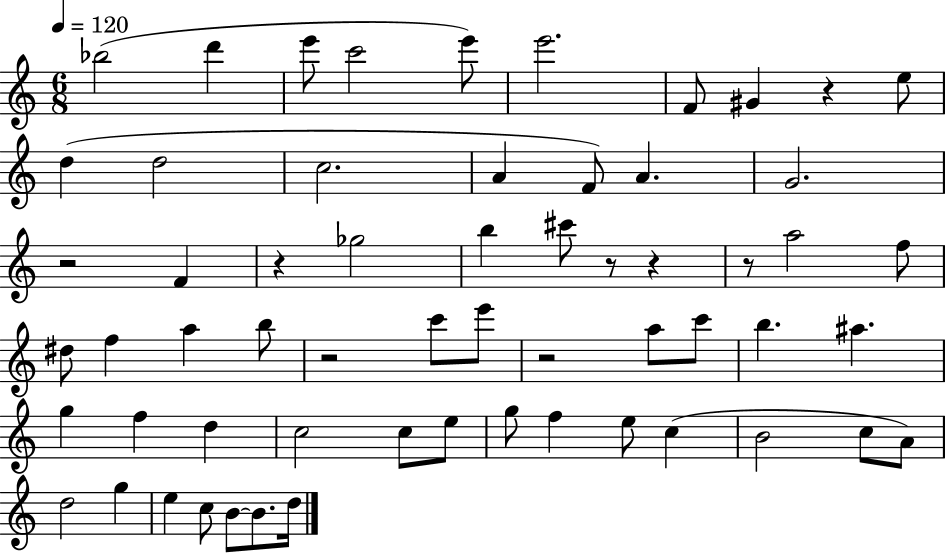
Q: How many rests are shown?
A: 8